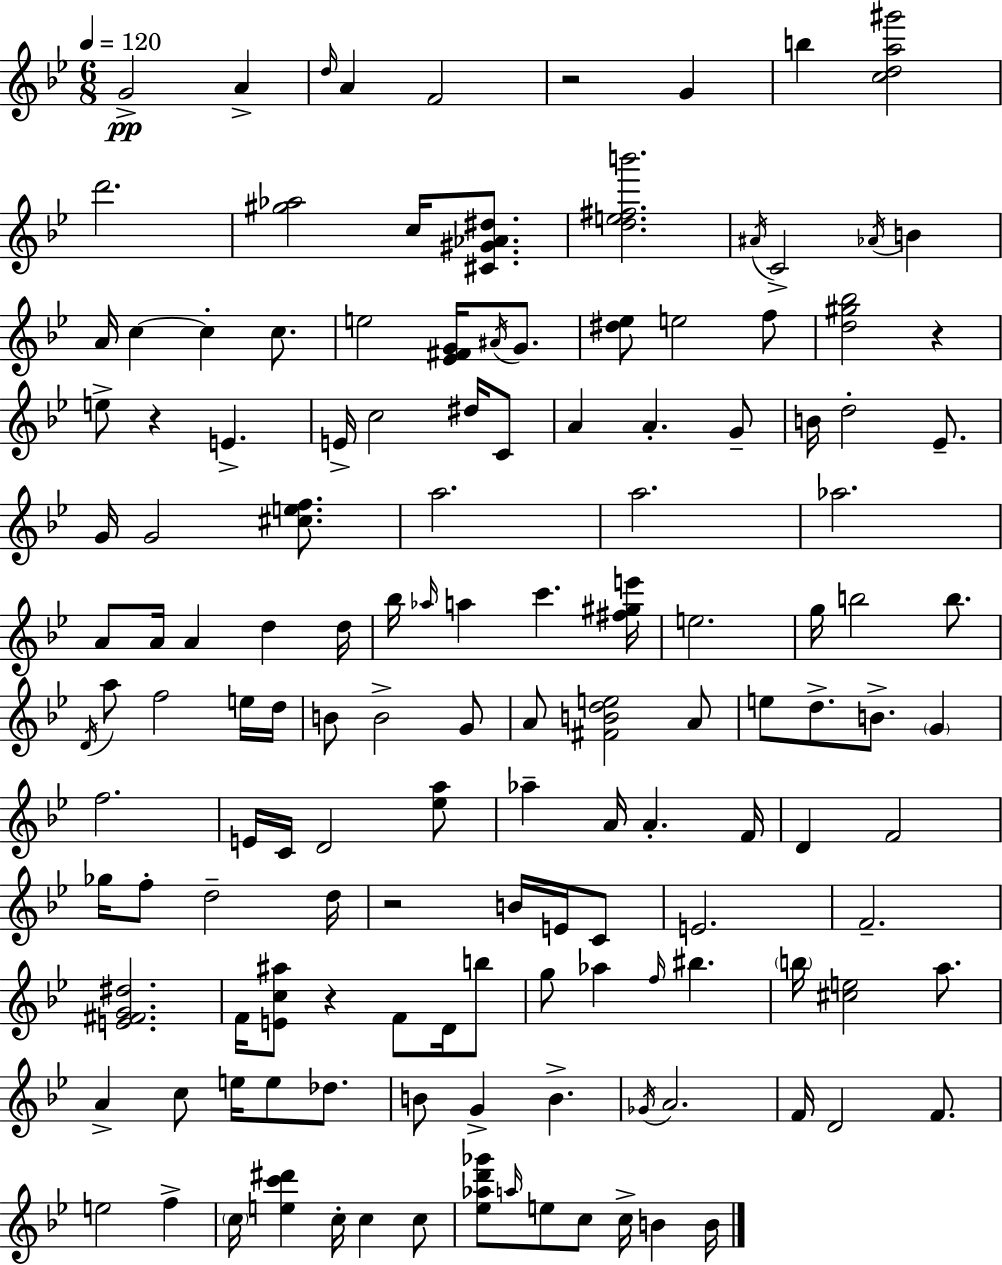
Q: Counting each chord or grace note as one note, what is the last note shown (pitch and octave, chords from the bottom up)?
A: B4